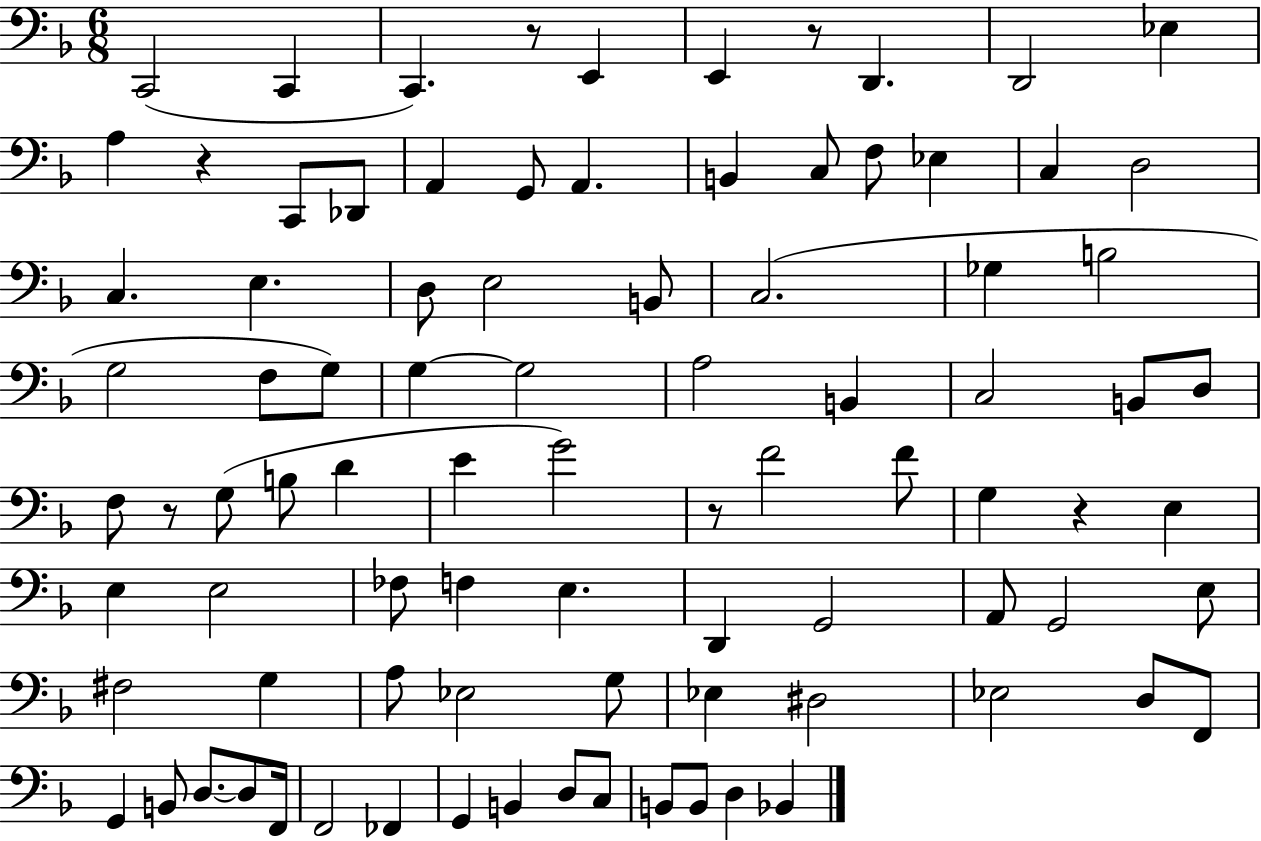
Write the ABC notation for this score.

X:1
T:
M:6/8
L:1/8
K:F clef=bass
(C,,4 C,,2 | C,,3) z E,,2 | E,,2 z D,,3 | D,,4 _E,2 |
A,2 z2 C,, _D,, | A,,2 G,, A,,3 | =B,,2 C, F, _E,2 | C,2 D,4 |
C,3 E,3 | D, E,4 =B,, | (C,6 | _G,2 =B,4 |
G,4 F, G,) | G,2- G,4 | A,4 =B,,2 | C,4 =B,, D, |
F, z (G, =B, D2 | E2 G4) | z F4 F | G,2 z2 E,2 |
E,2 E,4 | _F, =F,2 E,3 | D,,2 G,,4 | A,, G,,4 E, |
^F,4 G,2 | A, _E,4 G, | _E,2 ^D,4 | _E,4 D, F,, |
G,,2 =B,, D,3/2- D, F,,/2 | F,,4 _F,,2 | G,,2 =B,,2 D, C, | =B,, =B,, D,2 _B,,2 |]